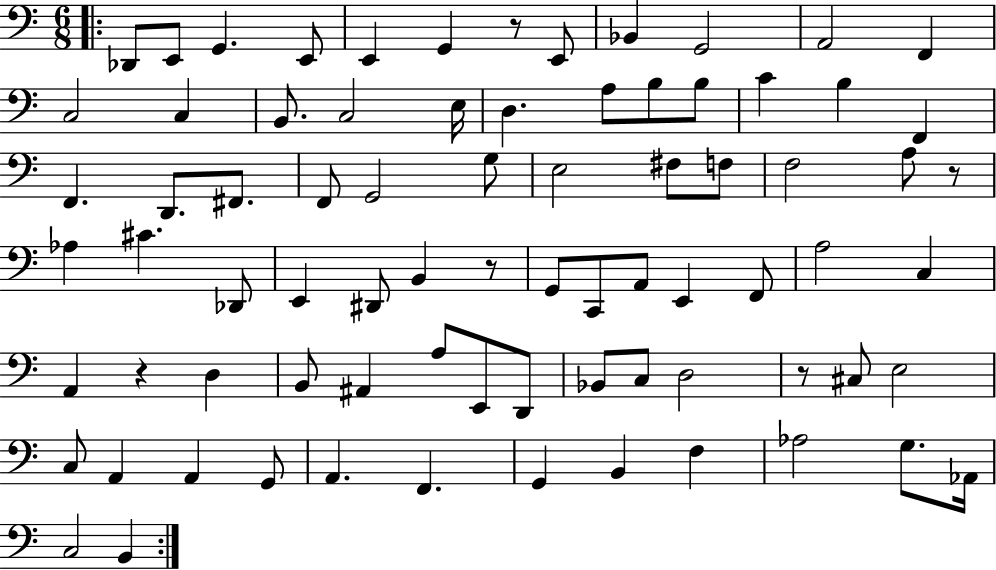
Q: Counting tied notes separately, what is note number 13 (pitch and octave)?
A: C3